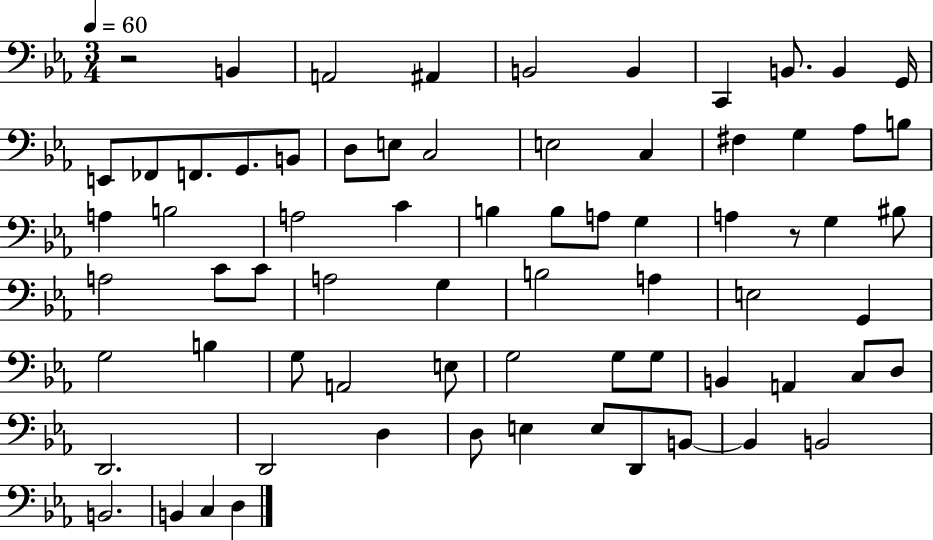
{
  \clef bass
  \numericTimeSignature
  \time 3/4
  \key ees \major
  \tempo 4 = 60
  r2 b,4 | a,2 ais,4 | b,2 b,4 | c,4 b,8. b,4 g,16 | \break e,8 fes,8 f,8. g,8. b,8 | d8 e8 c2 | e2 c4 | fis4 g4 aes8 b8 | \break a4 b2 | a2 c'4 | b4 b8 a8 g4 | a4 r8 g4 bis8 | \break a2 c'8 c'8 | a2 g4 | b2 a4 | e2 g,4 | \break g2 b4 | g8 a,2 e8 | g2 g8 g8 | b,4 a,4 c8 d8 | \break d,2. | d,2 d4 | d8 e4 e8 d,8 b,8~ | b,4 b,2 | \break b,2. | b,4 c4 d4 | \bar "|."
}